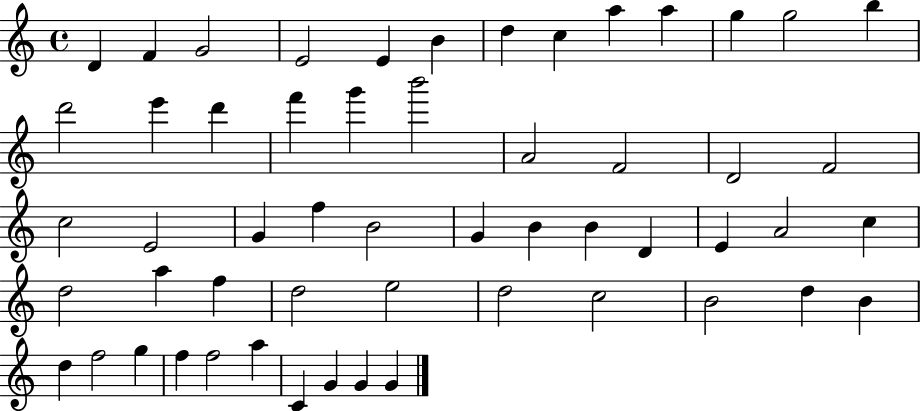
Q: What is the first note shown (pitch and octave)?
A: D4